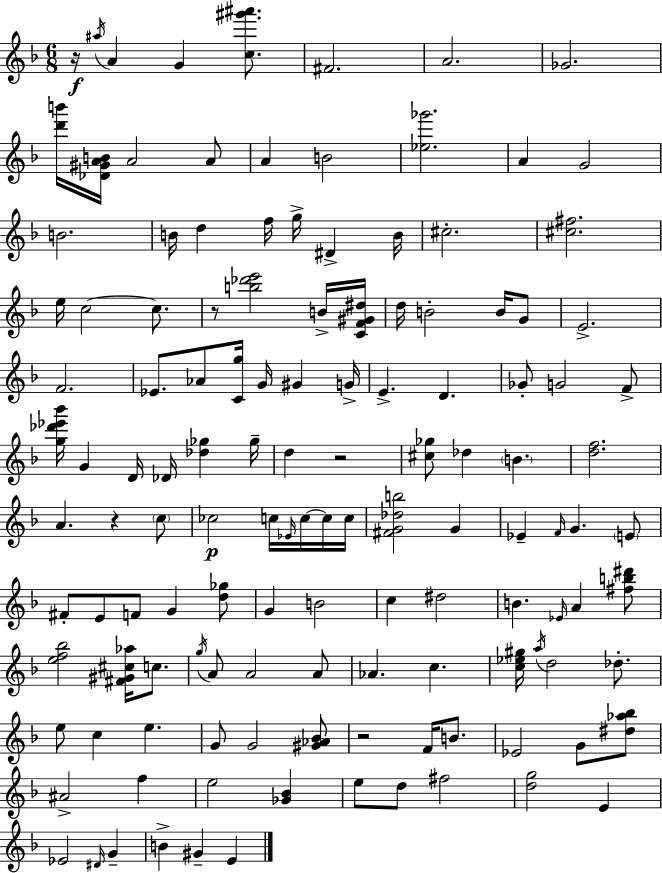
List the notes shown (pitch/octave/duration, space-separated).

R/s {A#5/s} A4/q G4/q [C5,G#6,A#6]/e. F#4/h. A4/h. Gb4/h. [D6,B6]/s [Db4,G#4,A4,B4]/s A4/h A4/e A4/q B4/h [Eb5,Gb6]/h. A4/q G4/h B4/h. B4/s D5/q F5/s G5/s D#4/q B4/s C#5/h. [C#5,F#5]/h. E5/s C5/h C5/e. R/e [B5,Db6,E6]/h B4/s [C4,F4,G#4,D#5]/s D5/s B4/h B4/s G4/e E4/h. F4/h. Eb4/e. Ab4/e [C4,G5]/s G4/s G#4/q G4/s E4/q. D4/q. Gb4/e G4/h F4/e [G5,Db6,Eb6,Bb6]/s G4/q D4/s Db4/s [Db5,Gb5]/q Gb5/s D5/q R/h [C#5,Gb5]/e Db5/q B4/q. [D5,F5]/h. A4/q. R/q C5/e Cb5/h C5/s {Eb4/s} C5/s C5/s C5/s [F#4,G4,Db5,B5]/h G4/q Eb4/q {F4/s} G4/q. E4/e F#4/e E4/e F4/e G4/q [D5,Gb5]/e G4/q B4/h C5/q D#5/h B4/q. {Eb4/s} A4/q [F#5,B5,D#6]/e [E5,F5,Bb5]/h [F#4,G#4,C#5,Ab5]/s C5/e. {G5/s} A4/e A4/h A4/e Ab4/q. C5/q. [C5,Eb5,G#5]/s {A5/s} D5/h Db5/e. E5/e C5/q E5/q. G4/e G4/h [G#4,Ab4,Bb4]/e R/h F4/s B4/e. Eb4/h G4/e [D#5,Ab5,Bb5]/e A#4/h F5/q E5/h [Gb4,Bb4]/q E5/e D5/e F#5/h [D5,G5]/h E4/q Eb4/h {D#4/s} G4/q B4/q G#4/q E4/q